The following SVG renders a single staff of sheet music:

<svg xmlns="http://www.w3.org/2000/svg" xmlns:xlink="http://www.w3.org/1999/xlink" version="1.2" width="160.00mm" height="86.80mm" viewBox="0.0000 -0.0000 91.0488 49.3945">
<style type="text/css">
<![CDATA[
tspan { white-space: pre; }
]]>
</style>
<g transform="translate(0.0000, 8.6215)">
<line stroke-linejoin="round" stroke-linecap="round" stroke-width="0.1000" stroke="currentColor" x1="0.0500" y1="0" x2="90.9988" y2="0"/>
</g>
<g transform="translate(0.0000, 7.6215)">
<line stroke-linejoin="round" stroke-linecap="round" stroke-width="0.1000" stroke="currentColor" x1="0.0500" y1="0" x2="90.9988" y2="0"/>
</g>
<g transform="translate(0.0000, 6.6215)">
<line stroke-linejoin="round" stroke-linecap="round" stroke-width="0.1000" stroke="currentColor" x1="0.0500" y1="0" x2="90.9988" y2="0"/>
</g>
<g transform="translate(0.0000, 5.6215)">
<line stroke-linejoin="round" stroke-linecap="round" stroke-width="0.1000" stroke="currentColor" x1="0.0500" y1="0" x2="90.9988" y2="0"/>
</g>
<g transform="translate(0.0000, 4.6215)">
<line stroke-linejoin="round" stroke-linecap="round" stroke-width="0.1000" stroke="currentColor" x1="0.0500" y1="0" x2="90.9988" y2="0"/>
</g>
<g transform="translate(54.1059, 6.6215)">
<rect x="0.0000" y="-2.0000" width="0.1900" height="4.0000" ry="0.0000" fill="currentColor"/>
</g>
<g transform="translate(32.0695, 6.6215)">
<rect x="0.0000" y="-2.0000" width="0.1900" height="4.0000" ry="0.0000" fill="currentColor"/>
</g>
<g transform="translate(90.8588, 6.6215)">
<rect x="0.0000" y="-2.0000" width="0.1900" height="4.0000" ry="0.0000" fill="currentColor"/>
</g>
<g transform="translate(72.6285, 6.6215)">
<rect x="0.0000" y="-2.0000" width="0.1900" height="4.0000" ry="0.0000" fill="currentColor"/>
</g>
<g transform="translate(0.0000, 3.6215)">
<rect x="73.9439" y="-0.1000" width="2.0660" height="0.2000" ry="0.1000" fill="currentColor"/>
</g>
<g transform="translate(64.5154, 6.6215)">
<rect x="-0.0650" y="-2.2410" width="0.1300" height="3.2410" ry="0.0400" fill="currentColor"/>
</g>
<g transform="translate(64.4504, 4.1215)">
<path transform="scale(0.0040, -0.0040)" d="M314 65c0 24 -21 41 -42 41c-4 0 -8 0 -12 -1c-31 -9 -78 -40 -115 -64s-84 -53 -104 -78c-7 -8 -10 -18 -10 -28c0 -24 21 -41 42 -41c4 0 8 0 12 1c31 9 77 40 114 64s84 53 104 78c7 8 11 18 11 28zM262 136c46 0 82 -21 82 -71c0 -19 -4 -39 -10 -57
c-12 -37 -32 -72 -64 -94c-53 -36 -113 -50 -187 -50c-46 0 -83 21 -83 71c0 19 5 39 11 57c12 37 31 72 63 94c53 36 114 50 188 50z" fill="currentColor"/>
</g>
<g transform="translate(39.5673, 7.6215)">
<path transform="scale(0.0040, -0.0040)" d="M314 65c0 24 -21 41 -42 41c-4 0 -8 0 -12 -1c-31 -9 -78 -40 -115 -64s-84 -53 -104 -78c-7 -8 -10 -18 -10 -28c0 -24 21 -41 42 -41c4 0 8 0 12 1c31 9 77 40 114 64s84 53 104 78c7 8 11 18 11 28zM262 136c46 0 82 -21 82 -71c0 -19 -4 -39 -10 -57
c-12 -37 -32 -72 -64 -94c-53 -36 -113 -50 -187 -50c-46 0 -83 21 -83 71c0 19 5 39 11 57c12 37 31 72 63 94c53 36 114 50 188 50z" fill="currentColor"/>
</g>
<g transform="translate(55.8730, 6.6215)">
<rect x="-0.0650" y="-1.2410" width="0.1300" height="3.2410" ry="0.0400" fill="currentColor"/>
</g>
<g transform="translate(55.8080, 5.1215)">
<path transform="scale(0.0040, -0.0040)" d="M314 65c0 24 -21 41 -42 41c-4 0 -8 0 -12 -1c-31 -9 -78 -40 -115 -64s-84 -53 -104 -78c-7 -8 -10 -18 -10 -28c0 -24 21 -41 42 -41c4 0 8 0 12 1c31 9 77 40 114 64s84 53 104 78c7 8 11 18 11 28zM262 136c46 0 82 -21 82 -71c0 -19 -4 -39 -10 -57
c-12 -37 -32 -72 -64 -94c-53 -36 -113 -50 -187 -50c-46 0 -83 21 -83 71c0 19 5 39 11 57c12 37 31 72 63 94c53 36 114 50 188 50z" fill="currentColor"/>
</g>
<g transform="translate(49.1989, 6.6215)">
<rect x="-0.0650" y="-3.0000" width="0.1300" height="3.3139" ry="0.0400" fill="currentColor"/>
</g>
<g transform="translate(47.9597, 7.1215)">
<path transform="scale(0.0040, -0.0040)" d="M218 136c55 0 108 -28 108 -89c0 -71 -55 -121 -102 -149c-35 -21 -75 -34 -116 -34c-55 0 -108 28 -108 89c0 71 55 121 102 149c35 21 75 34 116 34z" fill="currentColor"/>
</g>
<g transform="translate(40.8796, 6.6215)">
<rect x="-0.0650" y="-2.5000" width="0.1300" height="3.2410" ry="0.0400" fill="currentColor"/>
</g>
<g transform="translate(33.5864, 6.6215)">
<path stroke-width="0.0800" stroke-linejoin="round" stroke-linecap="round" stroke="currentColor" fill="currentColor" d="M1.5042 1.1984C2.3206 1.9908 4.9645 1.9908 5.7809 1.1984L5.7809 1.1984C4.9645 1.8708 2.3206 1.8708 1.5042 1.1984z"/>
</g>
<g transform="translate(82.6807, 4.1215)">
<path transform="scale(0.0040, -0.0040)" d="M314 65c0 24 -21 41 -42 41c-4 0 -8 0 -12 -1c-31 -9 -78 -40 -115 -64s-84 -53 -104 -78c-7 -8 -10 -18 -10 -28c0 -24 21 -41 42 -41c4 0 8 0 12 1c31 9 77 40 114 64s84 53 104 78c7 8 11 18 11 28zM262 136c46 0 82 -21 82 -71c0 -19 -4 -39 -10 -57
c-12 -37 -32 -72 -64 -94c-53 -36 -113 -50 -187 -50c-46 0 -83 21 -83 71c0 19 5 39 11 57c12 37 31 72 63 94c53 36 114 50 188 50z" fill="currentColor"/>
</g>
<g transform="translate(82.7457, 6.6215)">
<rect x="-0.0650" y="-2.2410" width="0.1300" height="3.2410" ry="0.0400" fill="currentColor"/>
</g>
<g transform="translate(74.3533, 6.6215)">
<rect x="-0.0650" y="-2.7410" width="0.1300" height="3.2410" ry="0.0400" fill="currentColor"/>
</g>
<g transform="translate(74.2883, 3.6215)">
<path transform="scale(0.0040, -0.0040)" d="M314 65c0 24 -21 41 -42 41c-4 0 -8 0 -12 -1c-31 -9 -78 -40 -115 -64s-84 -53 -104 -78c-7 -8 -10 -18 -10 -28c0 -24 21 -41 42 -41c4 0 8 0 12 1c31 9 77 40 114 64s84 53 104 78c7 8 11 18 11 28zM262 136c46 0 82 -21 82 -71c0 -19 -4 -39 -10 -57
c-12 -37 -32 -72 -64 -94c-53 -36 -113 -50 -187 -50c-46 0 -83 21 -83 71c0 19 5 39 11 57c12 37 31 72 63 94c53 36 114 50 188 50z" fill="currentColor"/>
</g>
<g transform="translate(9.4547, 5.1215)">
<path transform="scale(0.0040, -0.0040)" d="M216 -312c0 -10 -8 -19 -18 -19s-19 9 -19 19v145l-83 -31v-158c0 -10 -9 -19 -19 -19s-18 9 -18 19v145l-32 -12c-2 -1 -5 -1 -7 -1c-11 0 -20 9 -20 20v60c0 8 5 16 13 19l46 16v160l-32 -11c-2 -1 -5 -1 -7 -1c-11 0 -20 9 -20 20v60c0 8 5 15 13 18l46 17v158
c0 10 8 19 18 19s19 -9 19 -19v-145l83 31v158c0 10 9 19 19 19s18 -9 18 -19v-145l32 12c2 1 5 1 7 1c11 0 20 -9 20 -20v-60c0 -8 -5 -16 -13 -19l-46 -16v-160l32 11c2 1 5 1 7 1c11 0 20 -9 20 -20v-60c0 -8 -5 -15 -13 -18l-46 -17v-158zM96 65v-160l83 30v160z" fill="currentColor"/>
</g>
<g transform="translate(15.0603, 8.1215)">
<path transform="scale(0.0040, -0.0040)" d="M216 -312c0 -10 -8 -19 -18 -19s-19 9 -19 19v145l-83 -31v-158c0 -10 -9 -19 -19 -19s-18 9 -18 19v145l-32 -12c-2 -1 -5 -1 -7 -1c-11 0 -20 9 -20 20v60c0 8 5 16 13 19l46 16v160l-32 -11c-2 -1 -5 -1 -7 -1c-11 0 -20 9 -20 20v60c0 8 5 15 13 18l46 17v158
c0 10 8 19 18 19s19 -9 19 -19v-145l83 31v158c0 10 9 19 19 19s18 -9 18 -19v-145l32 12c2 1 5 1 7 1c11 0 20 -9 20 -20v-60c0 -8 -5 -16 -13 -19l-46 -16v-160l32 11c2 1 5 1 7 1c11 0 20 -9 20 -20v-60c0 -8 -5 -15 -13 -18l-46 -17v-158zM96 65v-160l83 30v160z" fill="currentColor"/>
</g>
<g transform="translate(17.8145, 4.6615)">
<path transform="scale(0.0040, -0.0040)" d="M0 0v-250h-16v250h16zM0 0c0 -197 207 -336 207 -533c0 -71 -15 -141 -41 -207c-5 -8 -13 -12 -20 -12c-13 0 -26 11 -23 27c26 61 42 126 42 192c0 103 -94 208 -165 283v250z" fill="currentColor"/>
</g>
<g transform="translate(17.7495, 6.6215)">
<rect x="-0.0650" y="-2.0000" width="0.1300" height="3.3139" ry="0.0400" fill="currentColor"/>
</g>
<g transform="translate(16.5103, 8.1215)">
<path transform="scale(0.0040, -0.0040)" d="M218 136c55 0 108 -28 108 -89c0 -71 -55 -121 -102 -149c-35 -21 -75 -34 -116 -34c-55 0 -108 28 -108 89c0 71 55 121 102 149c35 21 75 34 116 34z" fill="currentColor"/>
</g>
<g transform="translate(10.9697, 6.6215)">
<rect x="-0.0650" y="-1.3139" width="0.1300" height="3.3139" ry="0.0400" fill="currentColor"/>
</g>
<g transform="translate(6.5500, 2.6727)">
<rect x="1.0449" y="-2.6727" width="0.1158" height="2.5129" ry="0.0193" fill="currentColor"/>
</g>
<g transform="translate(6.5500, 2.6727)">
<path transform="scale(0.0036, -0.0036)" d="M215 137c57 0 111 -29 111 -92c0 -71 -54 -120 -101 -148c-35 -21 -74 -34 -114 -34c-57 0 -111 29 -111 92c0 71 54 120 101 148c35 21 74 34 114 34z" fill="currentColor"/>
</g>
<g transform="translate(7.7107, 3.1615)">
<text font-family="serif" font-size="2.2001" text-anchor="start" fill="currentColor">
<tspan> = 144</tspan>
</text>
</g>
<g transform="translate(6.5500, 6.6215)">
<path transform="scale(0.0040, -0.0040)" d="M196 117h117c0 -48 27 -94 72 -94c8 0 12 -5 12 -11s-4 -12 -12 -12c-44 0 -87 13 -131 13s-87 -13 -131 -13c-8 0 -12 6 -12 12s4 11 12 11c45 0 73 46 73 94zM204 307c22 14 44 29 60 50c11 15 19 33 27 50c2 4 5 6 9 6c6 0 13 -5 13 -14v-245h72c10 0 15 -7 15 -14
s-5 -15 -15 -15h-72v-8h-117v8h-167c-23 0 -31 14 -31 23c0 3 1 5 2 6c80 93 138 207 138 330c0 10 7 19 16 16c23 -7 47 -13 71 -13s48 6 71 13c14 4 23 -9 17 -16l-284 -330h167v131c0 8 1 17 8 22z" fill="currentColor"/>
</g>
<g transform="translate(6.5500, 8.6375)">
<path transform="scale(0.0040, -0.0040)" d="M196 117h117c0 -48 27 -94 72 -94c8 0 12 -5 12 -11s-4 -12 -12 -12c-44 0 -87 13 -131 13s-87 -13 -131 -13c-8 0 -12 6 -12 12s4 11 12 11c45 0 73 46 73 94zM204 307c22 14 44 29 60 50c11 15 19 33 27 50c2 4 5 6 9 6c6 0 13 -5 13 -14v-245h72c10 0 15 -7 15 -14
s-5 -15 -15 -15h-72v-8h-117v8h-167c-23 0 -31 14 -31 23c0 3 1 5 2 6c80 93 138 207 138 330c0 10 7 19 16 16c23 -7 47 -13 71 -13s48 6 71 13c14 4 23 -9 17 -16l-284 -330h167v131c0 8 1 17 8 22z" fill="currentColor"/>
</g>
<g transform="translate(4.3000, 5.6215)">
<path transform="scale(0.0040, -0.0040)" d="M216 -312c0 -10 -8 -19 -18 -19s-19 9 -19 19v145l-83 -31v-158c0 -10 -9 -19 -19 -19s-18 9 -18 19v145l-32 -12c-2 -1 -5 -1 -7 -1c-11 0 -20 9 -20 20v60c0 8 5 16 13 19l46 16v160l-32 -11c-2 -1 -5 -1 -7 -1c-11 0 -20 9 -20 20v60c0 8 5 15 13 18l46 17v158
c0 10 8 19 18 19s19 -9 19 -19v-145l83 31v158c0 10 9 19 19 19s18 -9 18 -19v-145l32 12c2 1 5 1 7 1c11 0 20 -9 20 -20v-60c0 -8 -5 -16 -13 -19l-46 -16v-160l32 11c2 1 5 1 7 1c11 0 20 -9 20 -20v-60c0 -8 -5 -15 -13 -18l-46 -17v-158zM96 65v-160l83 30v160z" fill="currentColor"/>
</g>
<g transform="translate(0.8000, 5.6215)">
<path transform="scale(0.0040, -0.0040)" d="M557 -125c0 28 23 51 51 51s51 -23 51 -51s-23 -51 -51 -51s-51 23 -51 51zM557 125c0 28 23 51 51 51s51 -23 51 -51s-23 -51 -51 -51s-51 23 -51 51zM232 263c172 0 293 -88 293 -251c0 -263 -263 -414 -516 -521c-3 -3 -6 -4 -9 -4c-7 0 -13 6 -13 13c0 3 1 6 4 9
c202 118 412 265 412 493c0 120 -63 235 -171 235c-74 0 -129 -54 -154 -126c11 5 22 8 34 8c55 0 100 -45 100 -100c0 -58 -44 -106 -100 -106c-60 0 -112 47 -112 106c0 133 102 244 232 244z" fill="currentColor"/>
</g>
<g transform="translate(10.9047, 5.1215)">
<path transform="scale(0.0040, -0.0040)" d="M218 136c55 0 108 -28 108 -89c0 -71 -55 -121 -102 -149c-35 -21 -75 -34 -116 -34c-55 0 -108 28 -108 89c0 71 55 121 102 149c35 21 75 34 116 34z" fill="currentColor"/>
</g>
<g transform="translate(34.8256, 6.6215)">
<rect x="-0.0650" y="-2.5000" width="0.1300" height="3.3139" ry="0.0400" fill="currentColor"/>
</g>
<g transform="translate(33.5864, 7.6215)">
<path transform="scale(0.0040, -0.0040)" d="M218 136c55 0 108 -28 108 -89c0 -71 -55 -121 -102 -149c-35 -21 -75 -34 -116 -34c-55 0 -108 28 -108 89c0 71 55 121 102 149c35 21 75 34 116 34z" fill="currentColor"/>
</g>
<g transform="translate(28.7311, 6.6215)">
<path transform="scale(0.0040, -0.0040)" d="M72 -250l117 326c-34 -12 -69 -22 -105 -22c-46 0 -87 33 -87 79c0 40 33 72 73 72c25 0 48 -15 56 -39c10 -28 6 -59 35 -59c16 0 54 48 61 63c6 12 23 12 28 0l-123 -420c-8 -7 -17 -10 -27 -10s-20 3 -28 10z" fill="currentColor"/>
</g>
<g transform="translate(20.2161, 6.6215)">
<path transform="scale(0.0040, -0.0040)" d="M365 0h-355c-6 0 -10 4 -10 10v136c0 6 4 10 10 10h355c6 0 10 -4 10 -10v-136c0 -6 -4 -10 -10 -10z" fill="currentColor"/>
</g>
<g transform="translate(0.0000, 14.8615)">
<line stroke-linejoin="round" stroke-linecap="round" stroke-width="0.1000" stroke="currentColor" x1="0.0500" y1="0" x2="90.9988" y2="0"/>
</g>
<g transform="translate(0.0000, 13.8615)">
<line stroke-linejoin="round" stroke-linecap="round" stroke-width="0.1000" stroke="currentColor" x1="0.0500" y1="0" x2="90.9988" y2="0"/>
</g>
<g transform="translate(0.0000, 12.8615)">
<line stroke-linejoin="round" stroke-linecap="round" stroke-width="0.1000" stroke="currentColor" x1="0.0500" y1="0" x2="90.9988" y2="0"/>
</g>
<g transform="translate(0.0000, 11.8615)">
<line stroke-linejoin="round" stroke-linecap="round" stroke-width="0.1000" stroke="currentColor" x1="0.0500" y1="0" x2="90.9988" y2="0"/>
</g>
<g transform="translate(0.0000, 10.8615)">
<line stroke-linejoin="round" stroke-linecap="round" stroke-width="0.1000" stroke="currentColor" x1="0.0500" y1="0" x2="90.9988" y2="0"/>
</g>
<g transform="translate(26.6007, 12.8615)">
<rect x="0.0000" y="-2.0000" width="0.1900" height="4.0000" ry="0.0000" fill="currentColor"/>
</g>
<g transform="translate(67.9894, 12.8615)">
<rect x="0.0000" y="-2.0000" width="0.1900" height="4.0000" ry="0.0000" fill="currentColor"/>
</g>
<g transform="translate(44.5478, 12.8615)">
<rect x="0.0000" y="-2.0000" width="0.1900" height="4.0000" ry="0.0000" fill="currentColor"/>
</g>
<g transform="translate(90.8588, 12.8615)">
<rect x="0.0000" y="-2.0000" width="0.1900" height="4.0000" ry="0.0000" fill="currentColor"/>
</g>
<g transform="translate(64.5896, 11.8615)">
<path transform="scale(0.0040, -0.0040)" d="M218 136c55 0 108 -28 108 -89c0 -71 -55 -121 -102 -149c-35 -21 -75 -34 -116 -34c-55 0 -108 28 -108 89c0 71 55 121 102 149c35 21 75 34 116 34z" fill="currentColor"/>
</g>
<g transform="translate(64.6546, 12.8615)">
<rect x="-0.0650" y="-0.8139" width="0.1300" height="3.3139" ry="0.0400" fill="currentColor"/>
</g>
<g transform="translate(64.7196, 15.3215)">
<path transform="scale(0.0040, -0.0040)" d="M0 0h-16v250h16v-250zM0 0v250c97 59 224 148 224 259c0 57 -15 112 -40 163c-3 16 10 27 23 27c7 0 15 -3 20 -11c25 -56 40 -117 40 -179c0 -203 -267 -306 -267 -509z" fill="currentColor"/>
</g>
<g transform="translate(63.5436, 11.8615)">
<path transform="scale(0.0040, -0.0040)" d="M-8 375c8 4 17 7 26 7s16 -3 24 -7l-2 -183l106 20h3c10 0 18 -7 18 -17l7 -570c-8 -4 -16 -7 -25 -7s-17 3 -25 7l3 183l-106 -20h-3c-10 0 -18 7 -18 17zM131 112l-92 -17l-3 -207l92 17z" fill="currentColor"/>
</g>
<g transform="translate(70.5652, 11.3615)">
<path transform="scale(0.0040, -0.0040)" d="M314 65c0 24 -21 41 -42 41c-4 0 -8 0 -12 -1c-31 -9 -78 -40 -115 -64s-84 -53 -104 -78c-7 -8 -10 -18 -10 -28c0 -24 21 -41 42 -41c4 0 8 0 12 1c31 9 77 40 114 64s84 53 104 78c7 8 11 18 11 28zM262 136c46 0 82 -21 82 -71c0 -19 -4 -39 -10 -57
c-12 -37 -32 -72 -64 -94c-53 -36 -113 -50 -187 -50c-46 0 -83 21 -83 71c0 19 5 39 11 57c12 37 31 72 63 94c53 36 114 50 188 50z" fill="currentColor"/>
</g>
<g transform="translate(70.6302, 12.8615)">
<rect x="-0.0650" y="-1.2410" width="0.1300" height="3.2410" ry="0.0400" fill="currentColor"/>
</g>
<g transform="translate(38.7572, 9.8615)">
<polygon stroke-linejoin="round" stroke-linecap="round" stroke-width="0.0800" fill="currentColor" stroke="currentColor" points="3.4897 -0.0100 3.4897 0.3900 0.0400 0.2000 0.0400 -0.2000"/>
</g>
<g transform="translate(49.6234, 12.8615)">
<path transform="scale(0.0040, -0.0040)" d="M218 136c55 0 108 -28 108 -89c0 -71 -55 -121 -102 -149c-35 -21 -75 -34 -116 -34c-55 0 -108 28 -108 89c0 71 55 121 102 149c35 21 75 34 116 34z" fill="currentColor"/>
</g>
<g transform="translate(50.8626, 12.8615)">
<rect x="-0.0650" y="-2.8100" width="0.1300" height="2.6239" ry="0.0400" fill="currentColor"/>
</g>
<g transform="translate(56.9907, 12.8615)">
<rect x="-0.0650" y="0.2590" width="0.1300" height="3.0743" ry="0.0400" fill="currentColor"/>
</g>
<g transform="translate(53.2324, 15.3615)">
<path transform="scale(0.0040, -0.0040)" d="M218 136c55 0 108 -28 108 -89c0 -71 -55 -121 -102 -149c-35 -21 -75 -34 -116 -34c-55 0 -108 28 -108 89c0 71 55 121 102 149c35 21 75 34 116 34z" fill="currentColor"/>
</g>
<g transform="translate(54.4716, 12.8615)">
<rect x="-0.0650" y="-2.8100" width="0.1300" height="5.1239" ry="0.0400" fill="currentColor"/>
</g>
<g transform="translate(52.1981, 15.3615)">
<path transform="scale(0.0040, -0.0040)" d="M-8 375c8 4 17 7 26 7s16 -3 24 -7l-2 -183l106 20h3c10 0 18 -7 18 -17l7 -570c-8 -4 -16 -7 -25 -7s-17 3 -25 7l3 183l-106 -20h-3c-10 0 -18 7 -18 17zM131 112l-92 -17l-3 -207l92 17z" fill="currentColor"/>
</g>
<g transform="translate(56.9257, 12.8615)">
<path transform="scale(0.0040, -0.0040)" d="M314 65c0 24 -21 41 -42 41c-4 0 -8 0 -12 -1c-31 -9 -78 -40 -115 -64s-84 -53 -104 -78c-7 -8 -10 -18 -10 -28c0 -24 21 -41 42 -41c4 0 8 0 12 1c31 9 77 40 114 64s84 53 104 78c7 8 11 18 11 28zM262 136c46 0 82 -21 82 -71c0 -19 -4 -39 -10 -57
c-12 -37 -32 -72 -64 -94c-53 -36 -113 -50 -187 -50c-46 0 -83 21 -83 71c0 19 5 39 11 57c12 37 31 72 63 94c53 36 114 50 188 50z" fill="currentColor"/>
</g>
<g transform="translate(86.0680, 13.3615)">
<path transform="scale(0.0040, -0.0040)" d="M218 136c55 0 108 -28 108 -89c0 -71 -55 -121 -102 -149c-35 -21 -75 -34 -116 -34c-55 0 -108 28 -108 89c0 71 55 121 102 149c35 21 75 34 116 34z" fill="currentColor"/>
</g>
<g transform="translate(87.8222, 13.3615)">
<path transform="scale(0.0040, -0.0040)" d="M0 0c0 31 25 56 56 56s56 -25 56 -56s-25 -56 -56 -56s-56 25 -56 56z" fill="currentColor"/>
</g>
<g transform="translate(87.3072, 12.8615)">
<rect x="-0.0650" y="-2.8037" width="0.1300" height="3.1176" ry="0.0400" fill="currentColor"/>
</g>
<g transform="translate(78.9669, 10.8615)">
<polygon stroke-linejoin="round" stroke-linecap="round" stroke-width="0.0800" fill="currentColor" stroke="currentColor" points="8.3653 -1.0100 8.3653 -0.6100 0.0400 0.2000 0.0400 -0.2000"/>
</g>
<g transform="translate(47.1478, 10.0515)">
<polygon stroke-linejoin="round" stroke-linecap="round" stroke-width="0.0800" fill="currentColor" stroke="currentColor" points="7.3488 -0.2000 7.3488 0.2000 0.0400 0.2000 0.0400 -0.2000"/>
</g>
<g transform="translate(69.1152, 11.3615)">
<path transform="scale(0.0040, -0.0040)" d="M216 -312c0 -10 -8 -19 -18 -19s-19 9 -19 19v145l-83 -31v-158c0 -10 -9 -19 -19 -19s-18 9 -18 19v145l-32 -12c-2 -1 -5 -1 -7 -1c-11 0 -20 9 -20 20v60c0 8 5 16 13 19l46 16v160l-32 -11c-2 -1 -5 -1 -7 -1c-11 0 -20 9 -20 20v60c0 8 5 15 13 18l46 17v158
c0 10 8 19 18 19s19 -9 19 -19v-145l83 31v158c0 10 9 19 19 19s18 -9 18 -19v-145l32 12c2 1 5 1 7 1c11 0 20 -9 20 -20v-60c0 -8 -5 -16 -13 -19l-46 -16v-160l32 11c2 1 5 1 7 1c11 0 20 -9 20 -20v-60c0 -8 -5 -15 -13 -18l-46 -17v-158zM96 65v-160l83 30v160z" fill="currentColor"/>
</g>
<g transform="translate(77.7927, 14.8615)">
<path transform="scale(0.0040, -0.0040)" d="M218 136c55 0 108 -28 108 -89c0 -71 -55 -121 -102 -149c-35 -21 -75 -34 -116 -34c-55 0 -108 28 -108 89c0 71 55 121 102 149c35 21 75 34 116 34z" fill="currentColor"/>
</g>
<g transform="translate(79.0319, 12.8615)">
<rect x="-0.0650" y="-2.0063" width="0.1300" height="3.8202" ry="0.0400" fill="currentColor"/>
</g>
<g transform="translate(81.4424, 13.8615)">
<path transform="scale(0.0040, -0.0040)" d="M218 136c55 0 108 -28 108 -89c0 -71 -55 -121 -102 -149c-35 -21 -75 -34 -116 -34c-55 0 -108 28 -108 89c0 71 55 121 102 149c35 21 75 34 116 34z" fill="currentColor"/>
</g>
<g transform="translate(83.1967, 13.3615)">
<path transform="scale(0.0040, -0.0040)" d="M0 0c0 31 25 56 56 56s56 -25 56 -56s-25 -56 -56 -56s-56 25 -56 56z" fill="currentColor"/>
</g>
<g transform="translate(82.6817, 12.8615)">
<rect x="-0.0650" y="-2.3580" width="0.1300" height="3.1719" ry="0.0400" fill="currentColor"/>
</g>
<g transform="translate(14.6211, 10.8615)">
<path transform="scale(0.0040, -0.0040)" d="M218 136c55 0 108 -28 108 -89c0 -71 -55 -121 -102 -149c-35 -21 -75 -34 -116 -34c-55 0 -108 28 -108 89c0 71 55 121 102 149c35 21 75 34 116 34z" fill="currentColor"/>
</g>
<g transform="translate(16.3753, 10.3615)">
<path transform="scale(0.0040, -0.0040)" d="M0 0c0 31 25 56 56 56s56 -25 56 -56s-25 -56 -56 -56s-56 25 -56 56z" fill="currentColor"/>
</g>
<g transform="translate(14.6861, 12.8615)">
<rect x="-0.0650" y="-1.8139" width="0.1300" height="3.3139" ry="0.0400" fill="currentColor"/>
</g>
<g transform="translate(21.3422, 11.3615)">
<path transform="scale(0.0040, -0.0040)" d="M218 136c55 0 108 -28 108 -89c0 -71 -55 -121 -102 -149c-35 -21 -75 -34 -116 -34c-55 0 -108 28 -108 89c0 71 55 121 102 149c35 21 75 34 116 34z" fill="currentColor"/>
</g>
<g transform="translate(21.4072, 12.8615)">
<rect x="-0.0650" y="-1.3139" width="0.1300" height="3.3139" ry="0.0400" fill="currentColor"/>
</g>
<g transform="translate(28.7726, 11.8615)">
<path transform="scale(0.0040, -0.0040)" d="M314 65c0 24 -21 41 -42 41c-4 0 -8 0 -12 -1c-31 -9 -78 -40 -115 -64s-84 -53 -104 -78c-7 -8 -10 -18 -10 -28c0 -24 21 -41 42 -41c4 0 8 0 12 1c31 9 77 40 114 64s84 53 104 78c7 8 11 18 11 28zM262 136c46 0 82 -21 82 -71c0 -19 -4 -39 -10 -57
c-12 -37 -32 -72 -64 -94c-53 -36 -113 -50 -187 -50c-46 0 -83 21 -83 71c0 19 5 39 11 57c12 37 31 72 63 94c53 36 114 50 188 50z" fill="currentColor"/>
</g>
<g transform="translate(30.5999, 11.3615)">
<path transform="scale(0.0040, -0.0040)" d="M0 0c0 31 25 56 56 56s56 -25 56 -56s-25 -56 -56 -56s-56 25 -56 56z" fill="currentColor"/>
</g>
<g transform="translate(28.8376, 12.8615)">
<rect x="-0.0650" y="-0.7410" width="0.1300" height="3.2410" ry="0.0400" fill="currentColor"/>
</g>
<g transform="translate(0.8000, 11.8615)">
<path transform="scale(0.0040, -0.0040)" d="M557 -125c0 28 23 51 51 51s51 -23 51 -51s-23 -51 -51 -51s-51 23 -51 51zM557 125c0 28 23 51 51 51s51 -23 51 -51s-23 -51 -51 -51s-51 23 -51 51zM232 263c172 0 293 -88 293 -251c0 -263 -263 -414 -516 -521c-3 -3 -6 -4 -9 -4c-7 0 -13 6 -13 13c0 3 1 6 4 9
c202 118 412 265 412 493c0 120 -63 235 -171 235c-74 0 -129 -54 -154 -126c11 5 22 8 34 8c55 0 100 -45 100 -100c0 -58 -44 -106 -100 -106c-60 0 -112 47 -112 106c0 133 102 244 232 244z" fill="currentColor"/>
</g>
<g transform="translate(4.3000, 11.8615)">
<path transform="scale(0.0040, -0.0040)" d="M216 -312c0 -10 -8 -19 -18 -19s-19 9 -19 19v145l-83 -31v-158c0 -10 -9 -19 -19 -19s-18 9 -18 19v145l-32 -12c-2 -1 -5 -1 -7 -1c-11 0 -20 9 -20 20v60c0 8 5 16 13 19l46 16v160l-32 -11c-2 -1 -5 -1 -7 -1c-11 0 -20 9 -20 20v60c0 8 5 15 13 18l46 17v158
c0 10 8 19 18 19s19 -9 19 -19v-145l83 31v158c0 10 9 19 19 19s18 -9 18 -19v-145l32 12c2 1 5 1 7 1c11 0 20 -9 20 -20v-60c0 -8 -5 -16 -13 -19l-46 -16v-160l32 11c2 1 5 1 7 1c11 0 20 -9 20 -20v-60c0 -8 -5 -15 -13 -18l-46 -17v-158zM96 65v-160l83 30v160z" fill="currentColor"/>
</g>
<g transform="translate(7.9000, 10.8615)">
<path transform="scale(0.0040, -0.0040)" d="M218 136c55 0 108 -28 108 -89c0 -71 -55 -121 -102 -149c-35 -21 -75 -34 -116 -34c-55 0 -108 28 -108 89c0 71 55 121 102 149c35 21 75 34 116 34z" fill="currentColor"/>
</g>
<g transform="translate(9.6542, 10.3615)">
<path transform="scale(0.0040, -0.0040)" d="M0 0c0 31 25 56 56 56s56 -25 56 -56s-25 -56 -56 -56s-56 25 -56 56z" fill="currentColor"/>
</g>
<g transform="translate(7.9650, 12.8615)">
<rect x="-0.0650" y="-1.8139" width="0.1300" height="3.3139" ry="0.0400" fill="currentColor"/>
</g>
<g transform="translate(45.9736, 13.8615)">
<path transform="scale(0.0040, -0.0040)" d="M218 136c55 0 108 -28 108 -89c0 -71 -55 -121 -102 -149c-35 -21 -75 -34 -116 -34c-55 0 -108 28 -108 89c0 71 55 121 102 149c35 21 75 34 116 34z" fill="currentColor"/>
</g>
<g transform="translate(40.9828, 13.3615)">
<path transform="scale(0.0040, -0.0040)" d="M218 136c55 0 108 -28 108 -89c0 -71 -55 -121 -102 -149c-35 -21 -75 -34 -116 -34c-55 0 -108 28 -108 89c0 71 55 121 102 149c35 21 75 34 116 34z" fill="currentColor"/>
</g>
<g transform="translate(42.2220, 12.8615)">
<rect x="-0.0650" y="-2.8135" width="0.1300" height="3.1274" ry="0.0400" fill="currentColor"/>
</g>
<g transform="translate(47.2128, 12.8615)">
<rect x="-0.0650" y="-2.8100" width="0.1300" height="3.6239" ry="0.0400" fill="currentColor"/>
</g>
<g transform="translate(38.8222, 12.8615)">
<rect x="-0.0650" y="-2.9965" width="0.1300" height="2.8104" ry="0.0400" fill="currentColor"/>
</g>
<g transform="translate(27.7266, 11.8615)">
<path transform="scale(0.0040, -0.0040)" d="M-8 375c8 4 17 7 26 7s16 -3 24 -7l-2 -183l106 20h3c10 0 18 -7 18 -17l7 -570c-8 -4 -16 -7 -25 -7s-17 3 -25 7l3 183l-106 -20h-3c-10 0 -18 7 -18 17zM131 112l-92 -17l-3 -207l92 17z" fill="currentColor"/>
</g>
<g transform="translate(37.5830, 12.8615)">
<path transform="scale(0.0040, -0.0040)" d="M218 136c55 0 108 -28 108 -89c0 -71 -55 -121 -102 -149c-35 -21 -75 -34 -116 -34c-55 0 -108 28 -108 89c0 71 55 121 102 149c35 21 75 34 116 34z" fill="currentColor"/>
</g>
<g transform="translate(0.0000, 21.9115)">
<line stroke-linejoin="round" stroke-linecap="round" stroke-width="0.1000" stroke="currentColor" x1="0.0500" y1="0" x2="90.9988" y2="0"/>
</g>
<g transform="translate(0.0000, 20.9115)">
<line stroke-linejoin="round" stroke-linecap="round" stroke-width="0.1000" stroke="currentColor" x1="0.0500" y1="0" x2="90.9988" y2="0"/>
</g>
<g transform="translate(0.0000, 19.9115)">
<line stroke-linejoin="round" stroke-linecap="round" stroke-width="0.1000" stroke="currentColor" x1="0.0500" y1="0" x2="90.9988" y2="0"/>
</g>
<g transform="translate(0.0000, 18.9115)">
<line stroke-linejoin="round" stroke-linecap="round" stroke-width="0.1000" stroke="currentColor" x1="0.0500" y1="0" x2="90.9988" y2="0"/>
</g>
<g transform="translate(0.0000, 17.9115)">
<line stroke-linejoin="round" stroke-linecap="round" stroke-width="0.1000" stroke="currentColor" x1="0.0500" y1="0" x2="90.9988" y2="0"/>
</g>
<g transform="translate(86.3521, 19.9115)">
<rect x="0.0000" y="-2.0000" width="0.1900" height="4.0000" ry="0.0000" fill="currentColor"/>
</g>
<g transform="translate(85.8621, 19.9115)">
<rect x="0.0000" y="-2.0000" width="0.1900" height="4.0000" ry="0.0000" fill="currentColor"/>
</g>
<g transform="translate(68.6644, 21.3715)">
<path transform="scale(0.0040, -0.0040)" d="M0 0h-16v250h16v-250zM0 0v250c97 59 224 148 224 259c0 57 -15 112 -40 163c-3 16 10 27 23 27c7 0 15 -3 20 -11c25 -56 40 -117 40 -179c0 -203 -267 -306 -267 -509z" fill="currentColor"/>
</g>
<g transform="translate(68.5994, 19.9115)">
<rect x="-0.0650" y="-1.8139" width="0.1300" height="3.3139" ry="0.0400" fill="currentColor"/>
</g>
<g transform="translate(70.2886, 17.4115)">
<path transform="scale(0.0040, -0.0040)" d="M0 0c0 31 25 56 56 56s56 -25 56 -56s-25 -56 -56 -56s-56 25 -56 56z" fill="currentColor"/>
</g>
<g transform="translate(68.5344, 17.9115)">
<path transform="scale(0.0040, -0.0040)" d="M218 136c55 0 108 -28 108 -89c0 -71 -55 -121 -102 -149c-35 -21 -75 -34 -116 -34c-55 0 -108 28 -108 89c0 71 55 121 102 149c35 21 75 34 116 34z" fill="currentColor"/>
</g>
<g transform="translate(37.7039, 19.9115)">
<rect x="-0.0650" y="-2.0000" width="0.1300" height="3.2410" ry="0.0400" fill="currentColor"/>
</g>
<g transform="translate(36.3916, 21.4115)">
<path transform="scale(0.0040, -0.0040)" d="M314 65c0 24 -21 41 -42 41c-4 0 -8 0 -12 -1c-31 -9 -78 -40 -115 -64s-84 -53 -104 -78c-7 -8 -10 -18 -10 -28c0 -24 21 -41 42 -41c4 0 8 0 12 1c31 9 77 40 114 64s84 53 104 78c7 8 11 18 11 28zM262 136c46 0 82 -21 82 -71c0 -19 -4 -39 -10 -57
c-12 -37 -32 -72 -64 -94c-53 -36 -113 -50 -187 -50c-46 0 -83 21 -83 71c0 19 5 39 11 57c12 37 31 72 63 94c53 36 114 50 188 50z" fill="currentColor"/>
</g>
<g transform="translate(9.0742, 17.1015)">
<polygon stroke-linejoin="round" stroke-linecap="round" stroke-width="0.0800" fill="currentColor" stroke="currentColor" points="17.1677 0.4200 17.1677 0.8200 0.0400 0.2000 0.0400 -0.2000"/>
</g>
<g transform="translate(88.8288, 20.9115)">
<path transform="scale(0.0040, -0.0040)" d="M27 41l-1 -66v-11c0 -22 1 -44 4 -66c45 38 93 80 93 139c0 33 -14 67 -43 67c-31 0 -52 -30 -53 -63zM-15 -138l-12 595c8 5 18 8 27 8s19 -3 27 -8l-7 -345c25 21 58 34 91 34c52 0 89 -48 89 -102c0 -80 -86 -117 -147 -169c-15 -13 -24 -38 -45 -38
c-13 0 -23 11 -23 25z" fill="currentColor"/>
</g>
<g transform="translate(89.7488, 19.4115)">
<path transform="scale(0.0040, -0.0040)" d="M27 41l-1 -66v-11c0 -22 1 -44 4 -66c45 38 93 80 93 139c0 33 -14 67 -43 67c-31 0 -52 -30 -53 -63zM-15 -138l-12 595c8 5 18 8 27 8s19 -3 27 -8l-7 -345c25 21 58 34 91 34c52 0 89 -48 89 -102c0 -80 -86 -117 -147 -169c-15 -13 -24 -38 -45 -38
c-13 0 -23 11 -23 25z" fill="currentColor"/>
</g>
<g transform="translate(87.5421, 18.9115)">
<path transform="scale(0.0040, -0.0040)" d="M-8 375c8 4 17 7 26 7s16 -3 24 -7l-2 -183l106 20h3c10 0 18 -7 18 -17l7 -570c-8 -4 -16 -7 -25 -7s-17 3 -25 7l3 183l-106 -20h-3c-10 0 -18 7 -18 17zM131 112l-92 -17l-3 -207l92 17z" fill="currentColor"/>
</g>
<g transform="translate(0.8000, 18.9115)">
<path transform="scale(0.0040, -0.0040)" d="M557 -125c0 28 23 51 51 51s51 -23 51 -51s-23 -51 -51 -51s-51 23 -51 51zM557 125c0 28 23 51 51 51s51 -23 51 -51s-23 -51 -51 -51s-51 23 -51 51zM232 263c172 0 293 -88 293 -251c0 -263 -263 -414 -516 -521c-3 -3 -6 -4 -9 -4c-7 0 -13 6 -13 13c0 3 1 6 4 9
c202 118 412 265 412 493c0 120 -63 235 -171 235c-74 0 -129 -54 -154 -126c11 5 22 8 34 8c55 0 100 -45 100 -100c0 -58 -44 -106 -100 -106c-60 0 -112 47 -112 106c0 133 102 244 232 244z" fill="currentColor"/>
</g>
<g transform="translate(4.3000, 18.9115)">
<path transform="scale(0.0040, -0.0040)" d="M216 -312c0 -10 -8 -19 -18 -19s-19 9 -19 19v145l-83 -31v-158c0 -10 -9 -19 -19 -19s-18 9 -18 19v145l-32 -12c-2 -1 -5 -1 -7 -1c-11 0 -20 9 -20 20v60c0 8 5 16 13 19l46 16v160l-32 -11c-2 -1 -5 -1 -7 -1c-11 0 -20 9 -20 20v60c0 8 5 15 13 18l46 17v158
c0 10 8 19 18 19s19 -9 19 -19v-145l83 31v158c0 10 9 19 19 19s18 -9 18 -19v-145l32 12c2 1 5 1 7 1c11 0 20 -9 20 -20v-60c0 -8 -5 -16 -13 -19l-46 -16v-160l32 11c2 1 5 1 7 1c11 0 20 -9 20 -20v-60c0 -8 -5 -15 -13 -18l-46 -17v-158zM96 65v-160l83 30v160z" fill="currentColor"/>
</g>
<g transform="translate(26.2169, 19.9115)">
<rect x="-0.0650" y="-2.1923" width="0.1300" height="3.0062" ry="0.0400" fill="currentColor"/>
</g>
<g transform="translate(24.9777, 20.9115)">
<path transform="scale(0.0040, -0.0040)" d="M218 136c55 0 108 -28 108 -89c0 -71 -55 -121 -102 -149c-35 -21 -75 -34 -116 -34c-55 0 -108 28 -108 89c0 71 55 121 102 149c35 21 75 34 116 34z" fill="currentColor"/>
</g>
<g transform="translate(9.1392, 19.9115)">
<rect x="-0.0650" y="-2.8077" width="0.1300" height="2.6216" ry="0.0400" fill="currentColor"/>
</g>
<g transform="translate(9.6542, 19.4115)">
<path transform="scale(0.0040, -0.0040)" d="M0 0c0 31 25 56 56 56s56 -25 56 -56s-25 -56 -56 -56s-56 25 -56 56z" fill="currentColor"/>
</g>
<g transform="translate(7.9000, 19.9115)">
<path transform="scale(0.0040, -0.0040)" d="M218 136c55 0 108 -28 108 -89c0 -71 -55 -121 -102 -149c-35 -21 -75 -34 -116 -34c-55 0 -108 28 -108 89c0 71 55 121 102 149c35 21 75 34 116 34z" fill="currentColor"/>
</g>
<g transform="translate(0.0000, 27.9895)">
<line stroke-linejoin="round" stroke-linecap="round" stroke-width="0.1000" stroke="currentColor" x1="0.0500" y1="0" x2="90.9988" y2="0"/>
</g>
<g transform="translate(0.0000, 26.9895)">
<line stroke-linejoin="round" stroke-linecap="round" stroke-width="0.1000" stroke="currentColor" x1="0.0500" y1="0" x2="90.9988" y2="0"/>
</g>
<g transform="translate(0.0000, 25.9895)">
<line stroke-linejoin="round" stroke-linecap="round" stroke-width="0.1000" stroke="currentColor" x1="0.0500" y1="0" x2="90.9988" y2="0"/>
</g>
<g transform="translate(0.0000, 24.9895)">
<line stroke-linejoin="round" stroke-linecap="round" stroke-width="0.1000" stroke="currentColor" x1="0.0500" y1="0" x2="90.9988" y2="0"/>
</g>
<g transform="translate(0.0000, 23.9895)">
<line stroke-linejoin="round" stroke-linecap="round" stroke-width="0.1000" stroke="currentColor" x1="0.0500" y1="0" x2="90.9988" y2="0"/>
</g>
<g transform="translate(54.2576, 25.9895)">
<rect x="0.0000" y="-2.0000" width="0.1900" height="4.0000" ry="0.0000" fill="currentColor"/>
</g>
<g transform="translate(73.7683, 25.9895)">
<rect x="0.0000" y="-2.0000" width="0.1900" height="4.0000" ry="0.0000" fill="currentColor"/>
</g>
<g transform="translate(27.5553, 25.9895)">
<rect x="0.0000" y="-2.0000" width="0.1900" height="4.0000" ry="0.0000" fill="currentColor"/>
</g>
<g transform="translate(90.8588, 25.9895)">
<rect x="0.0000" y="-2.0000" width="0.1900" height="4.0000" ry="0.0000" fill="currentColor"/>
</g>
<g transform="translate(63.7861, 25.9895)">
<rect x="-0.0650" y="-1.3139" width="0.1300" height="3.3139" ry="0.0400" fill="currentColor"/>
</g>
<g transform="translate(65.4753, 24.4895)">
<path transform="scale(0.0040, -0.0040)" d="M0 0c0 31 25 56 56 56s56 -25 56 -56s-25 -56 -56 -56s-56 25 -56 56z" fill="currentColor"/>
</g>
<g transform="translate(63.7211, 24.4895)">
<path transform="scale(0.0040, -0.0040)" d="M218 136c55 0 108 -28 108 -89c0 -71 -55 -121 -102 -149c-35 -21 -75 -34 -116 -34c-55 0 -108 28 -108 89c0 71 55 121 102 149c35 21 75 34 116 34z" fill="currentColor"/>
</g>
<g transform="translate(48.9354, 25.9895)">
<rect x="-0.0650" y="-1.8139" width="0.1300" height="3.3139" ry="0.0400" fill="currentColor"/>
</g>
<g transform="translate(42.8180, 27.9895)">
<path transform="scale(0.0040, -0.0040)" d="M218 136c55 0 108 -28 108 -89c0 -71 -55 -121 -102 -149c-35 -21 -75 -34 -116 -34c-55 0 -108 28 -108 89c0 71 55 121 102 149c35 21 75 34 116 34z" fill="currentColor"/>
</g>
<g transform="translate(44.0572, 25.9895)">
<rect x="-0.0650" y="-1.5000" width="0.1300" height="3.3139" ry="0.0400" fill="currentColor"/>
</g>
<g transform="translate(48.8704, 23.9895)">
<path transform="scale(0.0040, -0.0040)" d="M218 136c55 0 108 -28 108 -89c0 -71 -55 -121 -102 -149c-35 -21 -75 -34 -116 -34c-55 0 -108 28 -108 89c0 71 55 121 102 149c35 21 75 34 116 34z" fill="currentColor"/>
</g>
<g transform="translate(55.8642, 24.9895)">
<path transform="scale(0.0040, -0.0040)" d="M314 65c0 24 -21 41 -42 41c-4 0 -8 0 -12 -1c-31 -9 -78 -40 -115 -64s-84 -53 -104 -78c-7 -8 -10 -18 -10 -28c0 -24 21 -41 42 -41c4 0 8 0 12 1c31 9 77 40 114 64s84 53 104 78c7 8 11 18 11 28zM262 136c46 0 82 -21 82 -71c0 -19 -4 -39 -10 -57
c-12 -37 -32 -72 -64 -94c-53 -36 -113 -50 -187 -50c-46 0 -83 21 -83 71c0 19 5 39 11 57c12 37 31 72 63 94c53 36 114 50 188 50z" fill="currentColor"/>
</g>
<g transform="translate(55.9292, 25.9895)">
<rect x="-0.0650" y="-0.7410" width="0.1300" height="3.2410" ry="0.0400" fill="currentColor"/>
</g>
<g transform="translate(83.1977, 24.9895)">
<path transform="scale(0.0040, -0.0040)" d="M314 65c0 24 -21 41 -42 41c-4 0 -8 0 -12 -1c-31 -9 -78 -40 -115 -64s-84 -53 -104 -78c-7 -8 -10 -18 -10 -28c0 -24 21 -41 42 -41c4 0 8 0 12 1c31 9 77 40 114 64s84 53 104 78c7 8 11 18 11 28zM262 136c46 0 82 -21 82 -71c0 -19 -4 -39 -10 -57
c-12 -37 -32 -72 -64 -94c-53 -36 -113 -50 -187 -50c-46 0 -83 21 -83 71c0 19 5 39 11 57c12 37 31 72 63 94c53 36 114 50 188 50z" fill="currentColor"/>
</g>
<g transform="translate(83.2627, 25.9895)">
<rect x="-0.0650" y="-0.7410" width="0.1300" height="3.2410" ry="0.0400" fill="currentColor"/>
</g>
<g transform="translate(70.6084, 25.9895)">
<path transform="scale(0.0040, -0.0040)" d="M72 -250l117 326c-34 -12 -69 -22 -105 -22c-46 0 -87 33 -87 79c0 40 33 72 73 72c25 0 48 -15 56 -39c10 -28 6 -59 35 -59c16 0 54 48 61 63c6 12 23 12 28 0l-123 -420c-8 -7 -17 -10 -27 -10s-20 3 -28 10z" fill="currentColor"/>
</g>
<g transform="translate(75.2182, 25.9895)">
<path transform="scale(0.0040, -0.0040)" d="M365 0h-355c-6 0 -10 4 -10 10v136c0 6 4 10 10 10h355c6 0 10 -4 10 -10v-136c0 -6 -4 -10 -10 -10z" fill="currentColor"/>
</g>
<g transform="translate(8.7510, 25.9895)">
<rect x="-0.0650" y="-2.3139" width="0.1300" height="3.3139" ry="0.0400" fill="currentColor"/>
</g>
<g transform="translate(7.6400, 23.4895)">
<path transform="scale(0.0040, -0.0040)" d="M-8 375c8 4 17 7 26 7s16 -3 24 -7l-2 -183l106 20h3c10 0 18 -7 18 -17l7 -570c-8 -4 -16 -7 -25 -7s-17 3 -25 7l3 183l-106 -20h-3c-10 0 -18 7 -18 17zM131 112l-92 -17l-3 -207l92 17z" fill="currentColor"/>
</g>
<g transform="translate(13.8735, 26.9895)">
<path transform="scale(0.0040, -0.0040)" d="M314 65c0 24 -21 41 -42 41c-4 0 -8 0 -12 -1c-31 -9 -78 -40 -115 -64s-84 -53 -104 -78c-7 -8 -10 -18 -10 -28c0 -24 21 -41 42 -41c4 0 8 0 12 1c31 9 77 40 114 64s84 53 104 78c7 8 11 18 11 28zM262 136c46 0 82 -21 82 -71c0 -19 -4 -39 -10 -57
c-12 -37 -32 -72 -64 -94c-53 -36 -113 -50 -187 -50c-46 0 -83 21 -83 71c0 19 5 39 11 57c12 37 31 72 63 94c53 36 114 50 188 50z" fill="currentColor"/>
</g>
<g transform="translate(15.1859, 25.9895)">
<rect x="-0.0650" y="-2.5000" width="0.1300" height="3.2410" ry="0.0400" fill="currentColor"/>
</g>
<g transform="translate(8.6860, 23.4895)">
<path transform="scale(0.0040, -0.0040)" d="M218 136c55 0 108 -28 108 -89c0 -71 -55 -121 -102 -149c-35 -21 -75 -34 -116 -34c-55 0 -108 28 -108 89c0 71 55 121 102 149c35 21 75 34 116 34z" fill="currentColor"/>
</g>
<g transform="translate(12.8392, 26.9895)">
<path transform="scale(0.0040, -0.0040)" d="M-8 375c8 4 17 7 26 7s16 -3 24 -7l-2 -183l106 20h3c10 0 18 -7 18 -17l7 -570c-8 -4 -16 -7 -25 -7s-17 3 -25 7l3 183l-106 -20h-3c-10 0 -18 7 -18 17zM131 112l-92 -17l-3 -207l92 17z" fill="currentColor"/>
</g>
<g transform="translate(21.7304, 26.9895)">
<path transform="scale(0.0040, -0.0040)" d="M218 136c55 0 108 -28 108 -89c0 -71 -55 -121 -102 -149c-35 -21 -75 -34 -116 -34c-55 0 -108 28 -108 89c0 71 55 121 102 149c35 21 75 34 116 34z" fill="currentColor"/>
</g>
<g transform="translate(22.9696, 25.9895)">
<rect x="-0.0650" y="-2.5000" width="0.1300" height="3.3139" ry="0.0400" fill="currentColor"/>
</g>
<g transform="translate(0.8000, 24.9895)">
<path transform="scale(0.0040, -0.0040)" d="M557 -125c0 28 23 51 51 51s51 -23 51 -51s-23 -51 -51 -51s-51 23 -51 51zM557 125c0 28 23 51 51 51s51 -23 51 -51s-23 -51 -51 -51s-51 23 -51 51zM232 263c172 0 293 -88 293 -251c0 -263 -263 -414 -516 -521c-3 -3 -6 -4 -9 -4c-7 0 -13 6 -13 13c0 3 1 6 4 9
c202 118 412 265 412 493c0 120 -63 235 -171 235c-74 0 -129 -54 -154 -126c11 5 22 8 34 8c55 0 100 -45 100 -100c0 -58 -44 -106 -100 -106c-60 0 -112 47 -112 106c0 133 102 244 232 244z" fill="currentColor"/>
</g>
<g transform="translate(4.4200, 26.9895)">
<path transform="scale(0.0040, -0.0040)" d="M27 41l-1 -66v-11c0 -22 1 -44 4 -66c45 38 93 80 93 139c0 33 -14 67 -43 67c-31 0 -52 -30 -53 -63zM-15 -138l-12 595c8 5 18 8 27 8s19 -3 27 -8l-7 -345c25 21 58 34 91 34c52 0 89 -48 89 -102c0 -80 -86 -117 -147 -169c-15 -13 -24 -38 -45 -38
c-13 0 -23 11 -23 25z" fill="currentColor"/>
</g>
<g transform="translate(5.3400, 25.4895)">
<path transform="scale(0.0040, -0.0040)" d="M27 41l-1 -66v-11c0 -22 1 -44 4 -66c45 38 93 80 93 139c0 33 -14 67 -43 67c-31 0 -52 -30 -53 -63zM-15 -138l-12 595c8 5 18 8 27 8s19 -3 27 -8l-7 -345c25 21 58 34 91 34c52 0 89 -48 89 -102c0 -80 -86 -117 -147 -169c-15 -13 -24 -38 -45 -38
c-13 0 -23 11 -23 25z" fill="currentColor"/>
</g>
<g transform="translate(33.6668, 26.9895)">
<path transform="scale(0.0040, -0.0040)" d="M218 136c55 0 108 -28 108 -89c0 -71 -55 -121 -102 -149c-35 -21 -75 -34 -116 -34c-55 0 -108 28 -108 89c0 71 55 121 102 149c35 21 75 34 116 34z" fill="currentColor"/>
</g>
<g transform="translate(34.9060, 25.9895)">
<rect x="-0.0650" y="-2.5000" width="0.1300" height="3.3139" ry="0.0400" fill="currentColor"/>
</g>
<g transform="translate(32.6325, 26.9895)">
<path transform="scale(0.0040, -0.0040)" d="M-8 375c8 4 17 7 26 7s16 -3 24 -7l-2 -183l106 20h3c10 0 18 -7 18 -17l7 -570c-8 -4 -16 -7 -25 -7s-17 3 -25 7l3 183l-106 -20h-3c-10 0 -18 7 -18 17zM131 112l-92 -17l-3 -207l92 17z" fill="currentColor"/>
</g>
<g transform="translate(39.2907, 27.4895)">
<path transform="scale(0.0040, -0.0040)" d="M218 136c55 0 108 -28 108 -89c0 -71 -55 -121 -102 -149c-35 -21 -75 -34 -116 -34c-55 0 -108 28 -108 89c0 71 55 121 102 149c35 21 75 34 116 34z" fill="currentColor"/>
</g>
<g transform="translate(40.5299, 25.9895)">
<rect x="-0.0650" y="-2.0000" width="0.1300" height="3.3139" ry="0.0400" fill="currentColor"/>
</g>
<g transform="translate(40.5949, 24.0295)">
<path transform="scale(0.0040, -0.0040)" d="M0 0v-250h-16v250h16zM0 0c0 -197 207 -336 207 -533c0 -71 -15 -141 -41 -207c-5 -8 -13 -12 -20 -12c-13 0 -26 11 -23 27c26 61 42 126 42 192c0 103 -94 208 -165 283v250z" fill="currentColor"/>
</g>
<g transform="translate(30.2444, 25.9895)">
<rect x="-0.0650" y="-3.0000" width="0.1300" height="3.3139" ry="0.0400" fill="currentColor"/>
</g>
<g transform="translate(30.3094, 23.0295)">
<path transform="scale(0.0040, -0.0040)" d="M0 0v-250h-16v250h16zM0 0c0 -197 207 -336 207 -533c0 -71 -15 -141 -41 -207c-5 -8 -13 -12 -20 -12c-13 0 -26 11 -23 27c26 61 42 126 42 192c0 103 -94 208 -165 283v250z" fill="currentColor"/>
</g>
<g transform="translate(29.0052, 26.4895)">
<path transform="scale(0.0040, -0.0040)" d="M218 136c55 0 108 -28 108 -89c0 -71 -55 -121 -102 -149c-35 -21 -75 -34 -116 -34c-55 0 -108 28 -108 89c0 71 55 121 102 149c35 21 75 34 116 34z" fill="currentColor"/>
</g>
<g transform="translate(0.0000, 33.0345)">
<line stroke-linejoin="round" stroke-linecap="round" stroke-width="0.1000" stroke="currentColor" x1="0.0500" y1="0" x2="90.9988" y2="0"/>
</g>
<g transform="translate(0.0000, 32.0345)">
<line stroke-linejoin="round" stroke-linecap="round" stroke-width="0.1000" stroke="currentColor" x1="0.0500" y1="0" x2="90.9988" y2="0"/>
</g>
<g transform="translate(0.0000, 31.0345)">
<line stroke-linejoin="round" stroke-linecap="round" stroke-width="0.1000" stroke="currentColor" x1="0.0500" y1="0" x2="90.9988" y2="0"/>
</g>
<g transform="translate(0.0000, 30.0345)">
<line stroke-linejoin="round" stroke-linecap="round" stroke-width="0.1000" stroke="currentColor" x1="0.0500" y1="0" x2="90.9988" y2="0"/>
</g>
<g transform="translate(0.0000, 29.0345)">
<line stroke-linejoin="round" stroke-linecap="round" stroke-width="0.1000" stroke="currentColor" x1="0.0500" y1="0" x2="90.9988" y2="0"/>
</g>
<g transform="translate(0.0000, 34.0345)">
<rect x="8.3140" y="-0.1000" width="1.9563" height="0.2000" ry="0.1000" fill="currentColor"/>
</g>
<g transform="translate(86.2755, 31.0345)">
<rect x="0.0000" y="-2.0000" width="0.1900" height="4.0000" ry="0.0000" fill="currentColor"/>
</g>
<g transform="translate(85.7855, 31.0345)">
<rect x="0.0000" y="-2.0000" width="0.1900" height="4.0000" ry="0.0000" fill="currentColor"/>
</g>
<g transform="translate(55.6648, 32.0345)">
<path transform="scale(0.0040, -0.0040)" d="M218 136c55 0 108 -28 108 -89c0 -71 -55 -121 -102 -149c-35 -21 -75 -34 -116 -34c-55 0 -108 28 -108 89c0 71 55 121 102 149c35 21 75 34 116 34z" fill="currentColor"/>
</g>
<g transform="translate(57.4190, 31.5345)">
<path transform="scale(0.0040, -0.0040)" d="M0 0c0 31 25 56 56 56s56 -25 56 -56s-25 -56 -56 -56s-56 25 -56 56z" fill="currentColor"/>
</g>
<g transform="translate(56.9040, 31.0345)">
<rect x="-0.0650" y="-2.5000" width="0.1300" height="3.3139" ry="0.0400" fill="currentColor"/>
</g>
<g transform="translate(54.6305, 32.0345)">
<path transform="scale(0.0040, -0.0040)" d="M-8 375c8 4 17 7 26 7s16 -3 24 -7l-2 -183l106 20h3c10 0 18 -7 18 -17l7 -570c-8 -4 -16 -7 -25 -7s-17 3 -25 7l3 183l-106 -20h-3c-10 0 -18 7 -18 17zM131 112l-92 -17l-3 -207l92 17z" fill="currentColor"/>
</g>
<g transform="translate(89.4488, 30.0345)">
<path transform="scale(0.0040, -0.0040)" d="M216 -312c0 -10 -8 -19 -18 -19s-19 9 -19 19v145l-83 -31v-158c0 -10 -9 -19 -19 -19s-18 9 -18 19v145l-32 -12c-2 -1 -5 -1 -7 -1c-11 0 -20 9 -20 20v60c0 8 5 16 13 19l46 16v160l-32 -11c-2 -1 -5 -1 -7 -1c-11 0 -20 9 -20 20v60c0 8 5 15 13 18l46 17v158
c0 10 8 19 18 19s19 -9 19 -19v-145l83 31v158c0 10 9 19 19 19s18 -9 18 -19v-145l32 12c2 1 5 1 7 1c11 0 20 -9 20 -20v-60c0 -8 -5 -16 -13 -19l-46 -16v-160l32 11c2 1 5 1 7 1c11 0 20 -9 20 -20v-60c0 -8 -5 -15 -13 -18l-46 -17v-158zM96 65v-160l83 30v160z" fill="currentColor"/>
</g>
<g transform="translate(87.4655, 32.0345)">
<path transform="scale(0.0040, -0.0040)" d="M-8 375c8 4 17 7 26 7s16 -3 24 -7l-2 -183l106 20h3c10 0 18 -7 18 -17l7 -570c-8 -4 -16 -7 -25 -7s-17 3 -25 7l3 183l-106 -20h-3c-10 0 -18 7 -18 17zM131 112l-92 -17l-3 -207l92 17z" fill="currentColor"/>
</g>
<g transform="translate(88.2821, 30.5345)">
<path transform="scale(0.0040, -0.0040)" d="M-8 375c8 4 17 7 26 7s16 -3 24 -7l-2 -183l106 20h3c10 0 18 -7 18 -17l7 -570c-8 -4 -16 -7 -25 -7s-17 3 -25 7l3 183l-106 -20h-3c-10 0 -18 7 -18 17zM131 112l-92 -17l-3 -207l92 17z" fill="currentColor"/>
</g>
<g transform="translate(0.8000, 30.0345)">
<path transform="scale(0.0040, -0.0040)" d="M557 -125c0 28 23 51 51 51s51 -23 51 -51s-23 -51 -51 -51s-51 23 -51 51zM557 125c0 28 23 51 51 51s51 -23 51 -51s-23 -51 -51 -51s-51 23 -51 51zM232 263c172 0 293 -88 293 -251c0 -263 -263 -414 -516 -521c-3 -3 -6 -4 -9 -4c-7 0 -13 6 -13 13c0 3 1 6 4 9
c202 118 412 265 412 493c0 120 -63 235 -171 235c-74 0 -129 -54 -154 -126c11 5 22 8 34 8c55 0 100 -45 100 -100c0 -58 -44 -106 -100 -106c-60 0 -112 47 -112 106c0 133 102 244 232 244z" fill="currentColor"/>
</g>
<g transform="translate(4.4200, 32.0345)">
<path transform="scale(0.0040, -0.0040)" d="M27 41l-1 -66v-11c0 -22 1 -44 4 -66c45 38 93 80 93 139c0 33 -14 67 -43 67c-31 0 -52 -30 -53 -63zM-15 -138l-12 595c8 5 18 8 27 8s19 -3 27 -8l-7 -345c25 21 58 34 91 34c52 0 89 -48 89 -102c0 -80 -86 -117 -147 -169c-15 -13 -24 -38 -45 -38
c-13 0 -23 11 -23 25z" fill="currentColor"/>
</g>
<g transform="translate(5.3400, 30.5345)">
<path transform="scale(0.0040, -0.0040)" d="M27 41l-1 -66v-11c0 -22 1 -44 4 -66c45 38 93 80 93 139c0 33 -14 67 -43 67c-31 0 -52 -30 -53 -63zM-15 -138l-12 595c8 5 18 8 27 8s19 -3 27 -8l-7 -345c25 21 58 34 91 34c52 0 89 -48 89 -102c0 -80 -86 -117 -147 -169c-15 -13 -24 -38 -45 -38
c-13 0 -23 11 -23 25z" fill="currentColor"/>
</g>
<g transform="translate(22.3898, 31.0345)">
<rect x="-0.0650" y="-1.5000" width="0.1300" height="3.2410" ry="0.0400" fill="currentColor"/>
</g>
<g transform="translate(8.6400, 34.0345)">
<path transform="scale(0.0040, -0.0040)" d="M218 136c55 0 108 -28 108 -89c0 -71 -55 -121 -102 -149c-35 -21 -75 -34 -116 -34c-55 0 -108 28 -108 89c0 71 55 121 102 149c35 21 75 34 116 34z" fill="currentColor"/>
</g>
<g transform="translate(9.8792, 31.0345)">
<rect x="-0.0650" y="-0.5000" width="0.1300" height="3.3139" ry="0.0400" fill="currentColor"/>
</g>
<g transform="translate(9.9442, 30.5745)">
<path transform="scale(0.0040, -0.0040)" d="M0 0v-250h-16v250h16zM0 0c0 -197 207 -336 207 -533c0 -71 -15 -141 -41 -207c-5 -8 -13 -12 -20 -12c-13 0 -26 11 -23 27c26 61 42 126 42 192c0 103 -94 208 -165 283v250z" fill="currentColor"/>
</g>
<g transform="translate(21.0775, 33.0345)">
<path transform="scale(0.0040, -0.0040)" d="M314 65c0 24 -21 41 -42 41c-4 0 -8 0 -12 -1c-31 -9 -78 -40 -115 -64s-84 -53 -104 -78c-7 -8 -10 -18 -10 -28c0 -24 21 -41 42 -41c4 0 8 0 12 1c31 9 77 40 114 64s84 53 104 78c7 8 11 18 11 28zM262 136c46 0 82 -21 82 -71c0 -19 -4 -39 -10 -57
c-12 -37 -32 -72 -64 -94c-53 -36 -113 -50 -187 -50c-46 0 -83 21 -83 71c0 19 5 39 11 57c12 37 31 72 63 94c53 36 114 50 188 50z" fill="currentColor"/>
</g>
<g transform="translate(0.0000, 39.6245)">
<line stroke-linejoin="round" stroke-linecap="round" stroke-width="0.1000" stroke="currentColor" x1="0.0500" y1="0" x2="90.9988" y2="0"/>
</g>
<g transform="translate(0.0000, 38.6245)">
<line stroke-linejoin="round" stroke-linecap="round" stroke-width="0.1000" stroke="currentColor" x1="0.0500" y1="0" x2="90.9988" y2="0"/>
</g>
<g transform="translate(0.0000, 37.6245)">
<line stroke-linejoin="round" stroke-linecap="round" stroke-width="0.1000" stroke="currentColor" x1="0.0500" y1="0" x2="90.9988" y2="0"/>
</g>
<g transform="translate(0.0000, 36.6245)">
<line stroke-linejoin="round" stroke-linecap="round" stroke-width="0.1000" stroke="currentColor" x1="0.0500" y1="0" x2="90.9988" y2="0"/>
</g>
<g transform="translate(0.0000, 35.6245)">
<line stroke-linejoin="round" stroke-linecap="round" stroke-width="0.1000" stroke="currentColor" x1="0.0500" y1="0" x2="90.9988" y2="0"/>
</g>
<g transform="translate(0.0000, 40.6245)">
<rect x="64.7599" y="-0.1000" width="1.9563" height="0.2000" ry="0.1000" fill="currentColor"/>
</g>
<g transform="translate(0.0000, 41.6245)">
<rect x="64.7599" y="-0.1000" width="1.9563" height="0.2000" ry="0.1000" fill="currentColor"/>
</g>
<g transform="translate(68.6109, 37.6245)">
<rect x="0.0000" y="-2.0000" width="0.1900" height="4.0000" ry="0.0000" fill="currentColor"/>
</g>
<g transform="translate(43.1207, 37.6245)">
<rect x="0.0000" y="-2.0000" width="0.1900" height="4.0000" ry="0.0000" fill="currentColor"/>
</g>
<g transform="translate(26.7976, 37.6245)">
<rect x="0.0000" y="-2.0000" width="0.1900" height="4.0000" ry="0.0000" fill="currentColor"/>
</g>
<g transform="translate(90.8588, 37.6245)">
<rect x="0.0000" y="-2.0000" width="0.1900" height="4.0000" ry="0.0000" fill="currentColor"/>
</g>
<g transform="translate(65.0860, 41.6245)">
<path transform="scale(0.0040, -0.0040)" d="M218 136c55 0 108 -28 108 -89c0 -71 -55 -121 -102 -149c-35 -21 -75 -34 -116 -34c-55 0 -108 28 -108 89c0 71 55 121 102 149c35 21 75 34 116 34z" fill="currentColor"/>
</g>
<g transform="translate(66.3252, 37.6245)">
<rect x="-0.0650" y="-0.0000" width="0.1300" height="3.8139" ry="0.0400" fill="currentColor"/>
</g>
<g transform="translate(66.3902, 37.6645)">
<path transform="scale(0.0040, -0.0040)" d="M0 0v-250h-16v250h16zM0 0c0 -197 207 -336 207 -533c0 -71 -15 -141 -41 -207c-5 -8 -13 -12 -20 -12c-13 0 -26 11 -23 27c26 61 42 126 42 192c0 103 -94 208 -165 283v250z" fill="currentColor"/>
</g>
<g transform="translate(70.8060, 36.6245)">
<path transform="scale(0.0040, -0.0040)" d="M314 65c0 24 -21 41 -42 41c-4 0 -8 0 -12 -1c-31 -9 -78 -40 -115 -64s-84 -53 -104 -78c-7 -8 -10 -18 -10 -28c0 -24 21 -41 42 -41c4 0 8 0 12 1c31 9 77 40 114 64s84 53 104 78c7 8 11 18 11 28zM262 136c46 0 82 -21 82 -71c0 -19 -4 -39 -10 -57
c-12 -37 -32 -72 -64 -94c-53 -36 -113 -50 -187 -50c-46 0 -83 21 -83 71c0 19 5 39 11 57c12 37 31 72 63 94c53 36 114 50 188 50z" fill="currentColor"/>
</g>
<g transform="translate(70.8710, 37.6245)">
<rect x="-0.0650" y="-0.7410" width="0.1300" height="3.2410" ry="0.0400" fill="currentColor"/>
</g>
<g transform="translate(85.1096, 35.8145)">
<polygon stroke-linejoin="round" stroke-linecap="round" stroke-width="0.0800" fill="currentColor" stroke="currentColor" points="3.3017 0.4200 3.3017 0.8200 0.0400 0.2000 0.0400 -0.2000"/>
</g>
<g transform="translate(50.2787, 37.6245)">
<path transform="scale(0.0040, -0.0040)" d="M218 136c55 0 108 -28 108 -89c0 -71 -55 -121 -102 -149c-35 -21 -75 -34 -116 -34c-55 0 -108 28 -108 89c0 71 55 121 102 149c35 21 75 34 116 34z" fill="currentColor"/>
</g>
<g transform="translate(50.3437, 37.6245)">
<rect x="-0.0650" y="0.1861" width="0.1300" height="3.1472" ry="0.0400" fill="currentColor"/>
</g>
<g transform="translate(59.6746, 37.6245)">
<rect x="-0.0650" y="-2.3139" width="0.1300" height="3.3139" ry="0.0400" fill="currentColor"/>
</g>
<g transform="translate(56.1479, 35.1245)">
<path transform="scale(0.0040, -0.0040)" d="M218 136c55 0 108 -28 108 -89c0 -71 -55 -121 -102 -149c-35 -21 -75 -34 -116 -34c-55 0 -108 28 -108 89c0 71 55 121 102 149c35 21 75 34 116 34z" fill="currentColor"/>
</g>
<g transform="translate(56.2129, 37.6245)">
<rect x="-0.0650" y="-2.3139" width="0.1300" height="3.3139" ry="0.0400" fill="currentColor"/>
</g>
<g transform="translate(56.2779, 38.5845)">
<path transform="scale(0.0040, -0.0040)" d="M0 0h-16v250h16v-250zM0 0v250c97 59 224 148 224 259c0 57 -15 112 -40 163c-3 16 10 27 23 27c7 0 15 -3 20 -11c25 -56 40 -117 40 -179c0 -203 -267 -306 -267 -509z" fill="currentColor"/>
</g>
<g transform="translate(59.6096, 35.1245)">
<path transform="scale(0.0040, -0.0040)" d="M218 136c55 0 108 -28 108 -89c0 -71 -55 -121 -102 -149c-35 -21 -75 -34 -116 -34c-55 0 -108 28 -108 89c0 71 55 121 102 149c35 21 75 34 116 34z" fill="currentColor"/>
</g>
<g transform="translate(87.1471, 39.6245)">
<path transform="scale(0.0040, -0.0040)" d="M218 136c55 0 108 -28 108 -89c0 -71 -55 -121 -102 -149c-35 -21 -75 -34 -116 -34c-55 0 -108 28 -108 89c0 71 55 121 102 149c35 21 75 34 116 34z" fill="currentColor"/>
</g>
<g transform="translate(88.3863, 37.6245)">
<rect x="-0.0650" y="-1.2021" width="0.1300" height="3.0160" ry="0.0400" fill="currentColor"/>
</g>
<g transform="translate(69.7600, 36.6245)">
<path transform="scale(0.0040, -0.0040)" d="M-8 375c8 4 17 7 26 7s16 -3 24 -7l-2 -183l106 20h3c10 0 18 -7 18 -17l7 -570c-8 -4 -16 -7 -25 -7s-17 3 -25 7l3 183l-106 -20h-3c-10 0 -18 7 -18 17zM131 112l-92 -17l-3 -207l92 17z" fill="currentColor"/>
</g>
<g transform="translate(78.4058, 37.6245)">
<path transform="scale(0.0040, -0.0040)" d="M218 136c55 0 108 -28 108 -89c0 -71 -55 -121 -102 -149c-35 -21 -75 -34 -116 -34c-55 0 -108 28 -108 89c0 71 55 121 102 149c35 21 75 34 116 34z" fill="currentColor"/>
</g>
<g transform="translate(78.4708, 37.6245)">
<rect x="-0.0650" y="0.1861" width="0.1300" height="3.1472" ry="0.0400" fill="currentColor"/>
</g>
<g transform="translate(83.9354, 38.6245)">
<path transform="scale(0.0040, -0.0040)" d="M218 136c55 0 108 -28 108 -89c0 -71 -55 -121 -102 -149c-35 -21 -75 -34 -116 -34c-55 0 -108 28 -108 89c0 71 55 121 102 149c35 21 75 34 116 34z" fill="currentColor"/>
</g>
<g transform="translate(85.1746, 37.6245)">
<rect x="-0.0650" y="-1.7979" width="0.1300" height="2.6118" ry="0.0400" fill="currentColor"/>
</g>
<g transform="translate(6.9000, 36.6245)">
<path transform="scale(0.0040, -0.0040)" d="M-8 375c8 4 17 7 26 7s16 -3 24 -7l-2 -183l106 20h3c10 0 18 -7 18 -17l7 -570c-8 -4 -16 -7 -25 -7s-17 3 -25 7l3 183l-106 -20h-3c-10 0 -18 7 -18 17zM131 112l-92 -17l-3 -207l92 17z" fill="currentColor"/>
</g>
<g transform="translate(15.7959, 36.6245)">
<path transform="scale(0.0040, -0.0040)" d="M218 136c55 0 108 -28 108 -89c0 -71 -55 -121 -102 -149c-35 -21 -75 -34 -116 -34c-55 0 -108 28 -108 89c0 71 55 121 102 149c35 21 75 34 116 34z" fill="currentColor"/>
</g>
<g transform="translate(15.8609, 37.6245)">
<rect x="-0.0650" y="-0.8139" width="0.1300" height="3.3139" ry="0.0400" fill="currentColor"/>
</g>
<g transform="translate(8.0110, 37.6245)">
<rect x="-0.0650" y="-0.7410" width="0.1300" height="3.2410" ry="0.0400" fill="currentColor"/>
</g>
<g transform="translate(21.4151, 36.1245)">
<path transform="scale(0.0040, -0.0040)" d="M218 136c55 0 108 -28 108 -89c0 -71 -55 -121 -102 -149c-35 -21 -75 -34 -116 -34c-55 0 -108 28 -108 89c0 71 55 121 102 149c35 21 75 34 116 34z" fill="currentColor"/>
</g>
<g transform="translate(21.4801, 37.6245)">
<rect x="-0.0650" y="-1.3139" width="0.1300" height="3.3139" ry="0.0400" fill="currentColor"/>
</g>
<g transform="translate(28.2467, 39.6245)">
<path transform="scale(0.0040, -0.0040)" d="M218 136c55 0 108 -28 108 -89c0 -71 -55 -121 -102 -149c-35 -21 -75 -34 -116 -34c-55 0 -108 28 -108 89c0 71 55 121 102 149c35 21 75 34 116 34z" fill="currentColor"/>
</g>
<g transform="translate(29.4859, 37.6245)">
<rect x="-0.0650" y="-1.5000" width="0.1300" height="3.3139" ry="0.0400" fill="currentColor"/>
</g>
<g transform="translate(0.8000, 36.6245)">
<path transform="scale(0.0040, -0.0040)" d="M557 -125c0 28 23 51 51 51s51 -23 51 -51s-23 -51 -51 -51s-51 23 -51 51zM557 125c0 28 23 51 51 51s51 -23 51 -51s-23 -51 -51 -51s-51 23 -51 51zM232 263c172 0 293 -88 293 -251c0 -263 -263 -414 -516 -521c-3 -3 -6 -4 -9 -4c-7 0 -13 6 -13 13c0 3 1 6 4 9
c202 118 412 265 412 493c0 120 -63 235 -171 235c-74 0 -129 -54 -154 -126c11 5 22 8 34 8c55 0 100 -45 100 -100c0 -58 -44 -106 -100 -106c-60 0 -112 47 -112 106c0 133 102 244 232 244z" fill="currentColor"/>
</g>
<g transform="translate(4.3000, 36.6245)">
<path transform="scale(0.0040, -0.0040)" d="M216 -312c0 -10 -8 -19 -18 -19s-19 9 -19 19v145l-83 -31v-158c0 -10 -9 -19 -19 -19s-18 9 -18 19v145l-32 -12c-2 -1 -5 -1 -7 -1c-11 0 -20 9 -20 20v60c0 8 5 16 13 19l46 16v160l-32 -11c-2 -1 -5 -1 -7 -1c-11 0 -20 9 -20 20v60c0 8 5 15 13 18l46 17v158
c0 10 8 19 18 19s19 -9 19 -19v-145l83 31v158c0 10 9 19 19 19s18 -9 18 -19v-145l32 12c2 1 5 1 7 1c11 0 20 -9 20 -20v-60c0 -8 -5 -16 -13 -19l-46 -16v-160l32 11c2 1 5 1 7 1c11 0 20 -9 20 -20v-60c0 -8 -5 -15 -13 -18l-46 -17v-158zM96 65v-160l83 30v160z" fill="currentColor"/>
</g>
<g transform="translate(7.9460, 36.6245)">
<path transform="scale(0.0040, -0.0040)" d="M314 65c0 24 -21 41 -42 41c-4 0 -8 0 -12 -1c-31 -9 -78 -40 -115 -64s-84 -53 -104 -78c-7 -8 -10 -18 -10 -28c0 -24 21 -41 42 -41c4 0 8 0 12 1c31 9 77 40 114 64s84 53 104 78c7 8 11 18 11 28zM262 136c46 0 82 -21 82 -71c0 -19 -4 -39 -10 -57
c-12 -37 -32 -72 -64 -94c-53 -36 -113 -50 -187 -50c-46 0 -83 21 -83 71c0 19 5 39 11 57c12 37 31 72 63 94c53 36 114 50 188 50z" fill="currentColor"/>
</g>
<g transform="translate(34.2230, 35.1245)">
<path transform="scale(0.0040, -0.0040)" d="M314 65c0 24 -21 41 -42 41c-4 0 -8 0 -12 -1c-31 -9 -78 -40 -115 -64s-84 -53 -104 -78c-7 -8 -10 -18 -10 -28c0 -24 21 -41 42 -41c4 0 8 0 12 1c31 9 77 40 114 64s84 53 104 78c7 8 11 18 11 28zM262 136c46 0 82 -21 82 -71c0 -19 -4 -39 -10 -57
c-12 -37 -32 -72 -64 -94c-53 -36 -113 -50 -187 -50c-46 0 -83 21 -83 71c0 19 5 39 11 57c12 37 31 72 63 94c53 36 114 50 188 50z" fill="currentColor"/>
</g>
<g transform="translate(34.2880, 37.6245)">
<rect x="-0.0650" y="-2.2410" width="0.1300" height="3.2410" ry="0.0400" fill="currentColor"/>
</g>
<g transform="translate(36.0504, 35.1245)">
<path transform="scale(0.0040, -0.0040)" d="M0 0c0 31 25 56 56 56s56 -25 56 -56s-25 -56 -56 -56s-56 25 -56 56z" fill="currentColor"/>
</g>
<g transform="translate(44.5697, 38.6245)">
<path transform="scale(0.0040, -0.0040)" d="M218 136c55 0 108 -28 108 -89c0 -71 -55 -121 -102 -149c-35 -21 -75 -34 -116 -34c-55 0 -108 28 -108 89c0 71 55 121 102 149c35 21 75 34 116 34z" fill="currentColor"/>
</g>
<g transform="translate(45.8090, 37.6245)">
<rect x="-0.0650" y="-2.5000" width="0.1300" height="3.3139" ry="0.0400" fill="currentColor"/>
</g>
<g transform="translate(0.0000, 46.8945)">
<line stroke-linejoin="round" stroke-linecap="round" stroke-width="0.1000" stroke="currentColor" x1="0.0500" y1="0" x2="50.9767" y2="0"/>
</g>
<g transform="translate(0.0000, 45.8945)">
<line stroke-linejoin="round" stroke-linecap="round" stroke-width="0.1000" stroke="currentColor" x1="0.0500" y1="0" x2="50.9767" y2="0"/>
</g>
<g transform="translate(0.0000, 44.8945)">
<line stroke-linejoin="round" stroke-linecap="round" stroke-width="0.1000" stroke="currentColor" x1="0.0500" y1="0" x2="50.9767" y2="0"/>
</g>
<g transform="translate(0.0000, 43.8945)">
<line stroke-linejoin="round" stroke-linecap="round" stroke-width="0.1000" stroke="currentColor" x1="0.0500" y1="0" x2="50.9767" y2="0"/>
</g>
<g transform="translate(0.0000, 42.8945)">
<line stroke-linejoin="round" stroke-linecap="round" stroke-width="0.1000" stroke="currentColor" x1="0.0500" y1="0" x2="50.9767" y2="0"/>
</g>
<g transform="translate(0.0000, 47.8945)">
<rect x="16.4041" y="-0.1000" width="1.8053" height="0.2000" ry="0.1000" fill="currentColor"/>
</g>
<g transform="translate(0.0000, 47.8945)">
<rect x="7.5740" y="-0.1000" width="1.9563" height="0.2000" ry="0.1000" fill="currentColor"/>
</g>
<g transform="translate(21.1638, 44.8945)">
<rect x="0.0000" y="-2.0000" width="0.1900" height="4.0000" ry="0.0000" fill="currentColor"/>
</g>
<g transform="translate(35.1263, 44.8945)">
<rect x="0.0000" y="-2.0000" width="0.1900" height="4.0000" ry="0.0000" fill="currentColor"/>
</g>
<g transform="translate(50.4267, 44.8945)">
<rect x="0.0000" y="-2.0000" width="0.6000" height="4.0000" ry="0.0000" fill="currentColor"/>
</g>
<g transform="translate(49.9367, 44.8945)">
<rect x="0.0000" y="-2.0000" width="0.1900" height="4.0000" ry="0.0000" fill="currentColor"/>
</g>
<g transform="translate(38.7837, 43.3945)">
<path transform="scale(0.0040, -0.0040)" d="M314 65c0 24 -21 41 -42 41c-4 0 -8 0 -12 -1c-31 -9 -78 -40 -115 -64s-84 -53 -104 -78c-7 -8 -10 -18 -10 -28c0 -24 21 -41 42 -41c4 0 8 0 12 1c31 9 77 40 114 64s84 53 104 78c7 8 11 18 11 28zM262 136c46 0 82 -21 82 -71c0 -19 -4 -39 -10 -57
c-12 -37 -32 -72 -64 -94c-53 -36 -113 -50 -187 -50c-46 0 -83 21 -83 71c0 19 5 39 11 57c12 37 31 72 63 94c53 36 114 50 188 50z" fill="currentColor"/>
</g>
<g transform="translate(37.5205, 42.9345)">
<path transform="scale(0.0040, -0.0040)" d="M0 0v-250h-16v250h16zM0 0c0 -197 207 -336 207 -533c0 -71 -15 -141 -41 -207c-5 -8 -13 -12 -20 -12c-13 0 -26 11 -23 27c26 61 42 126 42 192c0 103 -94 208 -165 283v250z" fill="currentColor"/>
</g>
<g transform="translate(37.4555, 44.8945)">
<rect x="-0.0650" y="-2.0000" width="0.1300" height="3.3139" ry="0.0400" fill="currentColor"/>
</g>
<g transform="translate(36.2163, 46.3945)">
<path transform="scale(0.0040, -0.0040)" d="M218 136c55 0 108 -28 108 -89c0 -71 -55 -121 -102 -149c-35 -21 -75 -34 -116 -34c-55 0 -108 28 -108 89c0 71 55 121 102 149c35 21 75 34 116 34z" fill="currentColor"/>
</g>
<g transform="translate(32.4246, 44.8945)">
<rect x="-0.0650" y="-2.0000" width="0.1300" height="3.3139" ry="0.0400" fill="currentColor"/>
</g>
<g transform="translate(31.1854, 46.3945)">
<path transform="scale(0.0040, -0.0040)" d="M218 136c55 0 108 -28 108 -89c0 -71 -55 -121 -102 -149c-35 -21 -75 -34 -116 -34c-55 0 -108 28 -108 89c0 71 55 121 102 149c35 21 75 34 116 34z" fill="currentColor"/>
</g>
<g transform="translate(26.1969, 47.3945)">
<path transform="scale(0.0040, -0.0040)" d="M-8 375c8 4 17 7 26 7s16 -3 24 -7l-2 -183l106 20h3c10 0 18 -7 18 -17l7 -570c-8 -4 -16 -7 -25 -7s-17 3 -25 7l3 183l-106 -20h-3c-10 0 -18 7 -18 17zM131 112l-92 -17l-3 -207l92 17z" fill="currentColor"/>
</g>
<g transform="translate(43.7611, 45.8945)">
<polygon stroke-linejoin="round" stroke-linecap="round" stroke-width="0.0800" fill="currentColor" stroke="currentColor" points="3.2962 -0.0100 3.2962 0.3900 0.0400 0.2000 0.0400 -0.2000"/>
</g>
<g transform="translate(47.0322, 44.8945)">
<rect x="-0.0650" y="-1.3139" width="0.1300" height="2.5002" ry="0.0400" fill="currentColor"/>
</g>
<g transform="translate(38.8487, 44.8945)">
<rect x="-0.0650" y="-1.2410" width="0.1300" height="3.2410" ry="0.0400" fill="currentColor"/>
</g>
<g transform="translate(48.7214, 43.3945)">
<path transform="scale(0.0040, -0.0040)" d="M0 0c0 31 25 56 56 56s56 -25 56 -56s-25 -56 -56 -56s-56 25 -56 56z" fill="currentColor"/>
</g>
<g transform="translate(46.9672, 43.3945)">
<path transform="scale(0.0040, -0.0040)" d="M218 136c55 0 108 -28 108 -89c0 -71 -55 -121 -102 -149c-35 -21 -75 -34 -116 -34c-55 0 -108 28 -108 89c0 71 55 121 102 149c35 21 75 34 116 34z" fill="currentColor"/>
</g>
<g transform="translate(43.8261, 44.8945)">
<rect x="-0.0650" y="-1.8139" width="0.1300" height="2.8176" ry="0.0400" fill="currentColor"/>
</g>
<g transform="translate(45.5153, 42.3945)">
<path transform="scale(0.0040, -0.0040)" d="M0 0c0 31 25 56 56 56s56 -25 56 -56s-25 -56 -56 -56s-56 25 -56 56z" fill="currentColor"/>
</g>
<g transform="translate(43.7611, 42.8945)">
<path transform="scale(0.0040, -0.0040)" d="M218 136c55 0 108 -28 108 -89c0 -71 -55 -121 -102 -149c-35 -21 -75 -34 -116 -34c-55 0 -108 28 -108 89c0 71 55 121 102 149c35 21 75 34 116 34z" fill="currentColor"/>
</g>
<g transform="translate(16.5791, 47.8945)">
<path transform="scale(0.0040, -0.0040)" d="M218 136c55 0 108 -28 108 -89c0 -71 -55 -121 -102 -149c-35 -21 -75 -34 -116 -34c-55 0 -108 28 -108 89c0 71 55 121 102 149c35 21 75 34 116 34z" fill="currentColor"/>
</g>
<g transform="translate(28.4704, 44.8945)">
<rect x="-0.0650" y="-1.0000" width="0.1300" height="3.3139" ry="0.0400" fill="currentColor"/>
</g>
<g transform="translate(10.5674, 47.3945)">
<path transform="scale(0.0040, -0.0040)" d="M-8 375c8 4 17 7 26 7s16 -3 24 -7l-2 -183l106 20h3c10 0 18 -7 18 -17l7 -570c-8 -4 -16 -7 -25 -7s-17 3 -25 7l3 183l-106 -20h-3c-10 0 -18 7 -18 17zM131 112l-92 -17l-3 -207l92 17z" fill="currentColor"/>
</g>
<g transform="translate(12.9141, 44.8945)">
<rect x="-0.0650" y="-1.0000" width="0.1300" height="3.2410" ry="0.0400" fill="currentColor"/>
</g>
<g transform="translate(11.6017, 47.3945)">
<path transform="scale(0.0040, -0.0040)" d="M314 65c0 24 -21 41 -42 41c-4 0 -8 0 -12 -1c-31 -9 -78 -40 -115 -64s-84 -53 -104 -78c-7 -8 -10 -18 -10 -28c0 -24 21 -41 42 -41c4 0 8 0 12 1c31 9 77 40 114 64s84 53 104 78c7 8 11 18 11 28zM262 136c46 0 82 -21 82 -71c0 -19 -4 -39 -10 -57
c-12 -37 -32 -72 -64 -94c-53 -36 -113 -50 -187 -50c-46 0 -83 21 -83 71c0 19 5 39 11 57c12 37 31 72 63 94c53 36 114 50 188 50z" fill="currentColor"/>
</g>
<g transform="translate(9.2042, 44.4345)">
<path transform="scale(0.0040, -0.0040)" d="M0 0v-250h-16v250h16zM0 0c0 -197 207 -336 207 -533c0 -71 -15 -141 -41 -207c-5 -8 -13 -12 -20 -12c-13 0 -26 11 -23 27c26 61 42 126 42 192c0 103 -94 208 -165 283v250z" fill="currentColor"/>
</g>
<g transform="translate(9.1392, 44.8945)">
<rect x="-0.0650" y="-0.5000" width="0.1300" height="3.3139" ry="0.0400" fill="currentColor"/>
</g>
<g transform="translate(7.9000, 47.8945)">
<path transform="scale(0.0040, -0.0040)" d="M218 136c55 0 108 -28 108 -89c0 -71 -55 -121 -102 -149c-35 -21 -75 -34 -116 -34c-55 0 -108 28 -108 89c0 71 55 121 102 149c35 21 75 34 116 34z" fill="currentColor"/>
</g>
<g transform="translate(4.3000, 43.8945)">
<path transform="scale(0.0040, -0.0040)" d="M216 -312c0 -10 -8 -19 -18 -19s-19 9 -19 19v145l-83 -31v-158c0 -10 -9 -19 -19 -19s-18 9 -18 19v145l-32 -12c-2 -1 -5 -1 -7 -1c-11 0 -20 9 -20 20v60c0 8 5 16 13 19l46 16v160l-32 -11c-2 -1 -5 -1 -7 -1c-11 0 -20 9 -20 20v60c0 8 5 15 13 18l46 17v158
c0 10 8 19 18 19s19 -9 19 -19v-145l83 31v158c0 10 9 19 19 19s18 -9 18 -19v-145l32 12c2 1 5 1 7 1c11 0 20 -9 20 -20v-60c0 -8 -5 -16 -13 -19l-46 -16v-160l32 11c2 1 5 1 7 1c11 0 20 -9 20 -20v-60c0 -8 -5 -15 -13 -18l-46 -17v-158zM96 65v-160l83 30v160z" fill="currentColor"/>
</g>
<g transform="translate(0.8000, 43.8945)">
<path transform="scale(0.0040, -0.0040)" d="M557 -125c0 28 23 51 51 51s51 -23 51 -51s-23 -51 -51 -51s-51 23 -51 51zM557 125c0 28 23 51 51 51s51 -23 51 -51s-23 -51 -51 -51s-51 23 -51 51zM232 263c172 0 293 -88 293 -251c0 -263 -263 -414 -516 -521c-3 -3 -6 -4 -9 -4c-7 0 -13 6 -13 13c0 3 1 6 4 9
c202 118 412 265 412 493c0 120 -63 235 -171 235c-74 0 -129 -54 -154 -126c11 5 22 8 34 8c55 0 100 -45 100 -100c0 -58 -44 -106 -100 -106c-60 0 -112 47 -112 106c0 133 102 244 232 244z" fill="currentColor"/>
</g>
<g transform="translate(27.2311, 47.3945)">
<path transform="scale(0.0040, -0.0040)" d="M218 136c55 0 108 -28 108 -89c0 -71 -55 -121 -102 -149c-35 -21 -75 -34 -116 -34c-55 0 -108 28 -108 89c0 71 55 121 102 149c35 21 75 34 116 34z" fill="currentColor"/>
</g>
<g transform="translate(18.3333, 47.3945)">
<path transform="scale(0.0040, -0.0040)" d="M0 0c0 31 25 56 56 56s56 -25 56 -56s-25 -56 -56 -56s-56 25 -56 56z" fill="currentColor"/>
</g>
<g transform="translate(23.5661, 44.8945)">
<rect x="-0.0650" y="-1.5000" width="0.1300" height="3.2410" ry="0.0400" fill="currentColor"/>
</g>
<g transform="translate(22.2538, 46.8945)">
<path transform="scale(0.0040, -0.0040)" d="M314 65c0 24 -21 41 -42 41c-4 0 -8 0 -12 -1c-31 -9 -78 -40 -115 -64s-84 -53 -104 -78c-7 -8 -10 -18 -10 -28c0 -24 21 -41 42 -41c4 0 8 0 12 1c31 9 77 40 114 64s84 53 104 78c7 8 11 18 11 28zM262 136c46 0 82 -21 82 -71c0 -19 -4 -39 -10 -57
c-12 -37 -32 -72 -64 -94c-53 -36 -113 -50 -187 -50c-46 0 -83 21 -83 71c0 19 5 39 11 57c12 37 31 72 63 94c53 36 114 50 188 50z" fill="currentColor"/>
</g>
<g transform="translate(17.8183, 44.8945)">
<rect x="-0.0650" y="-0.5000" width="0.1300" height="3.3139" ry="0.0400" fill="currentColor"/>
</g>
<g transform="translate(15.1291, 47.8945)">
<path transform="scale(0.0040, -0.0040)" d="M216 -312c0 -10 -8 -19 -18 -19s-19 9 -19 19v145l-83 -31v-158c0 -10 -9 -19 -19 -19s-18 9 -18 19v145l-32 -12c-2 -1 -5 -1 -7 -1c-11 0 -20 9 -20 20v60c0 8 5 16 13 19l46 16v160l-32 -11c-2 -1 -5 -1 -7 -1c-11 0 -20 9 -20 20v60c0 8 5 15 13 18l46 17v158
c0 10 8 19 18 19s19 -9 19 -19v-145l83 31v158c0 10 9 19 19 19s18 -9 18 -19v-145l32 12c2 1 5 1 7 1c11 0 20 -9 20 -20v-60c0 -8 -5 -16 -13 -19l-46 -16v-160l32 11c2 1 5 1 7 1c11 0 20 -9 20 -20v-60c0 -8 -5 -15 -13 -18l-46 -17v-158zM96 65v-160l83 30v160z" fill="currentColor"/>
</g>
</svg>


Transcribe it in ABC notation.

X:1
T:
M:4/4
L:1/8
Q:1/4=144
K:G clef=bass
^G,2 ^A,, z4 z | B,,2- B,,4 C,2 | G,4 B,4 | C4 B,4 |
A,3 A,3 G,2 | =F,6 D, C, | B,, D, =F,, D,4 =F, | ^G,4 =G,, B,,3/2 C,3/2 |
D,3/2 B,, A,,4 A,3/2 ||
K:Bb clef=bass
=B,2 =B,,4 =B,,2 | C, =B,,2 A,, G,,2 A,2 | F,4 G,3 z | z4 F,4 |
E,, G,,4 =B,,3 ||
K:G clef=bass
=F,4 =F,2 G,2 | G,,2 B,6 | B,,2 D,2 B, B,2 C,, | =F,4 D,2 B,, G,, |
E,, =F,,4 ^E,,3 | G,,4 =F,,2 A,,2 | A,, G,4 A,3/2 G,3/2 |]